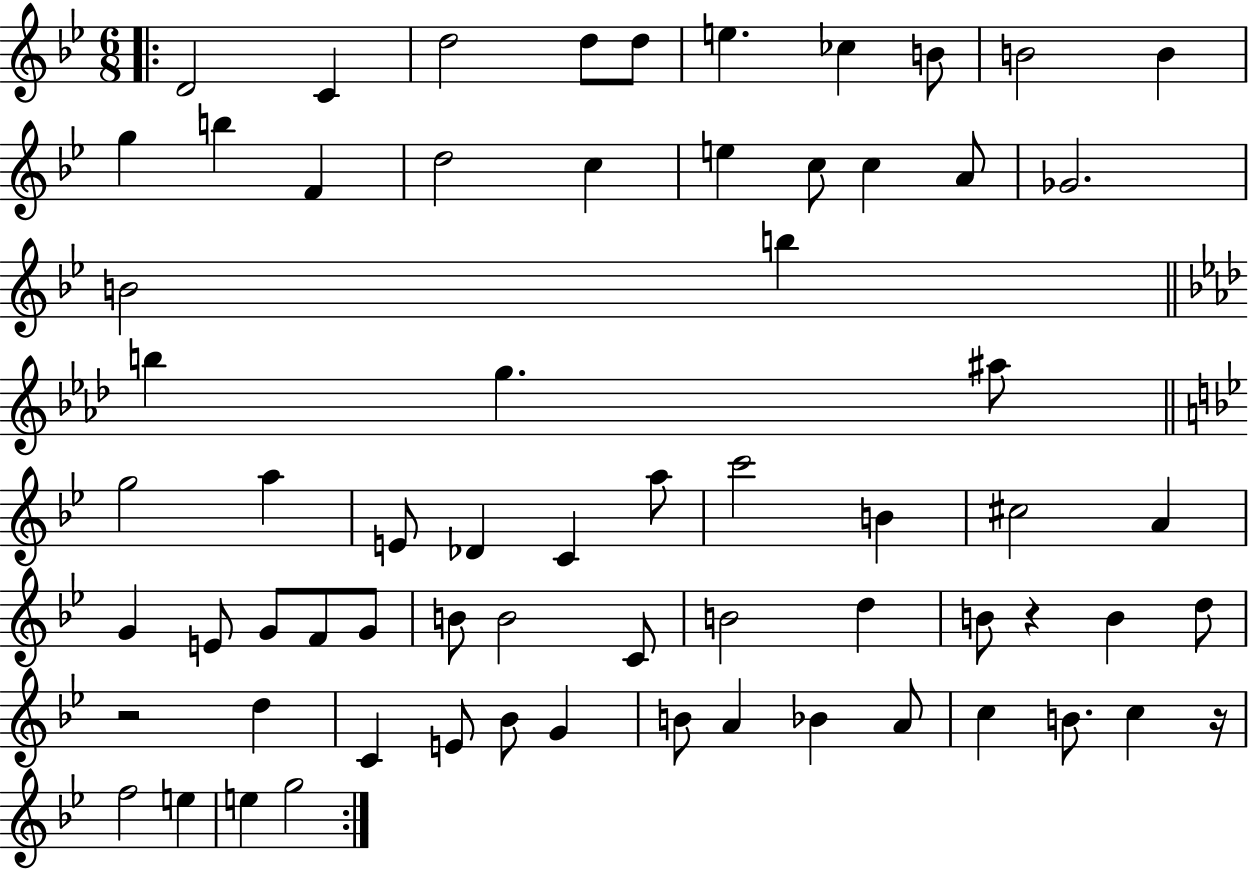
{
  \clef treble
  \numericTimeSignature
  \time 6/8
  \key bes \major
  \repeat volta 2 { \bar ".|:" d'2 c'4 | d''2 d''8 d''8 | e''4. ces''4 b'8 | b'2 b'4 | \break g''4 b''4 f'4 | d''2 c''4 | e''4 c''8 c''4 a'8 | ges'2. | \break b'2 b''4 | \bar "||" \break \key aes \major b''4 g''4. ais''8 | \bar "||" \break \key bes \major g''2 a''4 | e'8 des'4 c'4 a''8 | c'''2 b'4 | cis''2 a'4 | \break g'4 e'8 g'8 f'8 g'8 | b'8 b'2 c'8 | b'2 d''4 | b'8 r4 b'4 d''8 | \break r2 d''4 | c'4 e'8 bes'8 g'4 | b'8 a'4 bes'4 a'8 | c''4 b'8. c''4 r16 | \break f''2 e''4 | e''4 g''2 | }
}